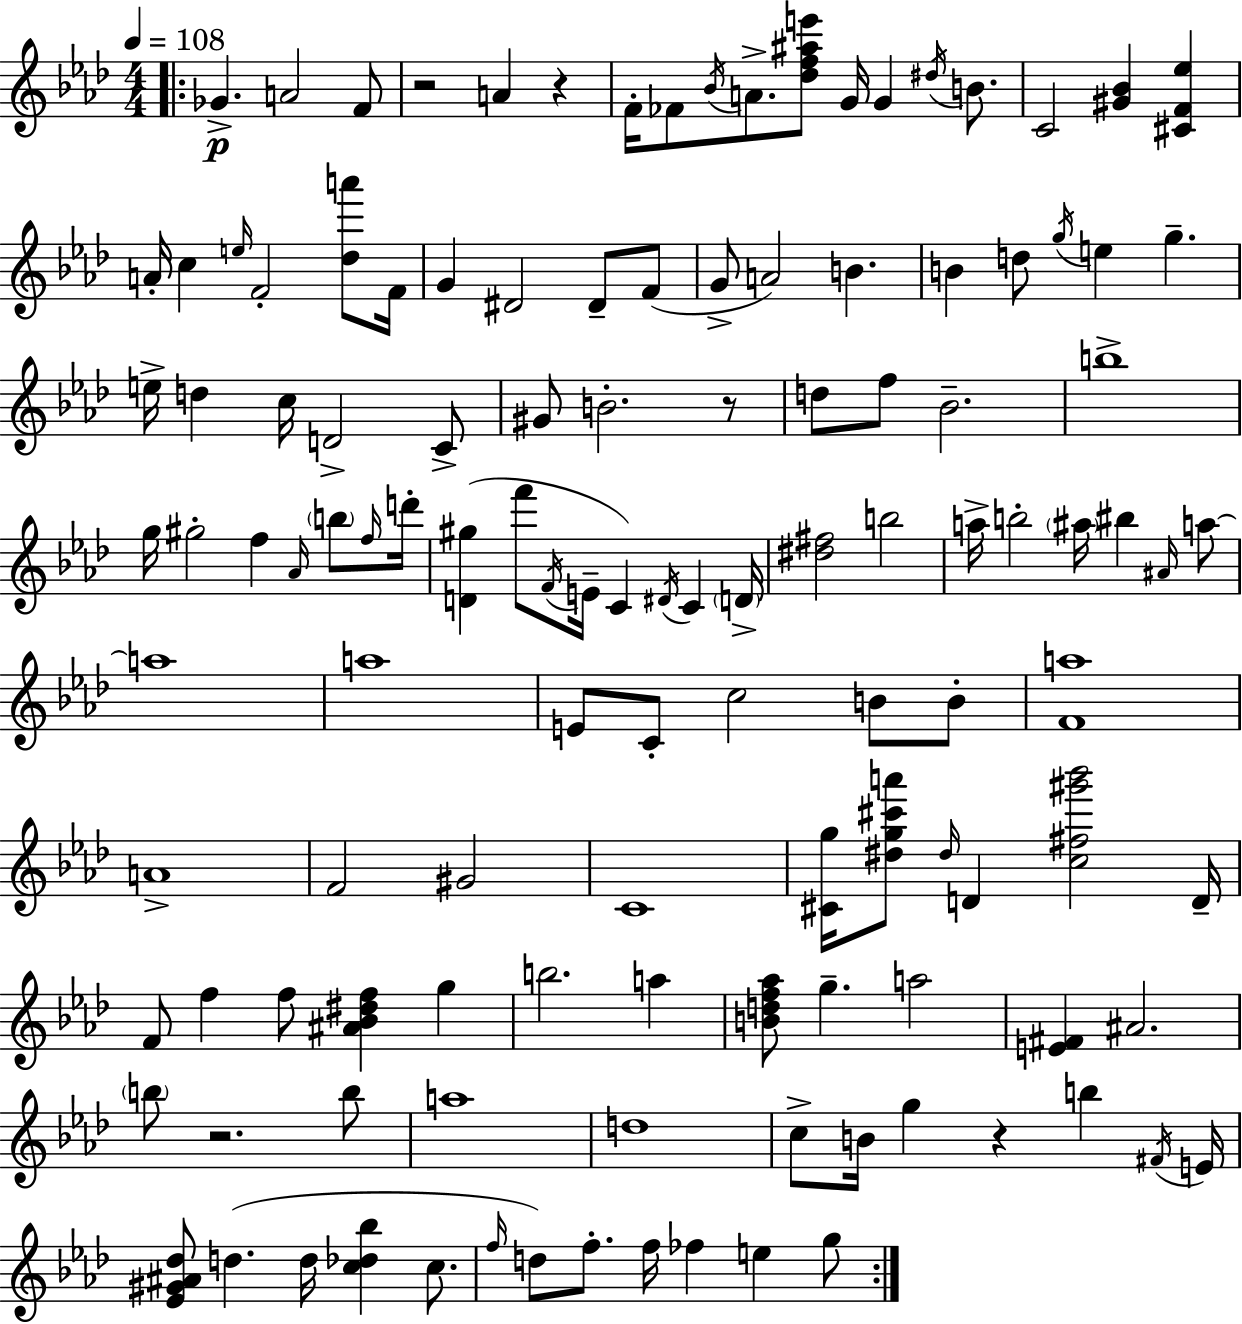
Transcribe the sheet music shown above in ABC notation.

X:1
T:
M:4/4
L:1/8
Q:1/4=108
K:Ab
|: !p!!accent!_G3 =A4 F | z4 =A2 z2 | .F/2 _F {/B/2} !accent!=A3/2 [d=f^a=e'] G/2 G2 {/^d/2} =B3/2 | C4 [^GB]2 [^CFe]2 |
.=A/2 c2 {=e/2} .F4 [d=a'] F/2 | G2 ^D4 !tenuto!^D (F | !accent!G =A4) =B3 | =B2 =d {/g/2} =e2 !tenuto!g3 |
!accent!=e/2 =d2 c/2 !accent!=D4 !accent!C | ^G .=B6 z | =d f !tenuto!B6 | !accent!=b8 |
g/2 .^g4 f2 {A/2} =b {f/2} .=d'/2 | ([=D^g]2 f' {/F/2} !tenuto!=E/2 C2) {/^D/2} C2 !accent!=D/2 | [^d^f]4 =b4 | !accent!=a/2 .=b4 ^a/2 ^b2 {^A/2} =a- |
=a8 | =a8 | =E .C c4 =B .=B | [F=a]8 |
!accent!=A8 | F4 ^G4 | C8 | [^Cg]/2 [^dg^c'=a'] {^d/2} =D2 [=c^f^g'b']4 !tenuto!=D/2 |
F f2 f [^AB^df]2 g2 | =b6 =a2 | [=B=dfa] !tenuto!g3 =a4 | [=E^F]2 ^A6 |
=b z6 =b | =a8 | =d8 | !accent!c =B/2 g2 z2 =b2 {/^F/2} =E/2 |
[E^G^Ad] (=d3 =d/2 [c_db]2 c3/2 | {f/2} =d) .f3/2 f/2 _f2 =e2 g :|